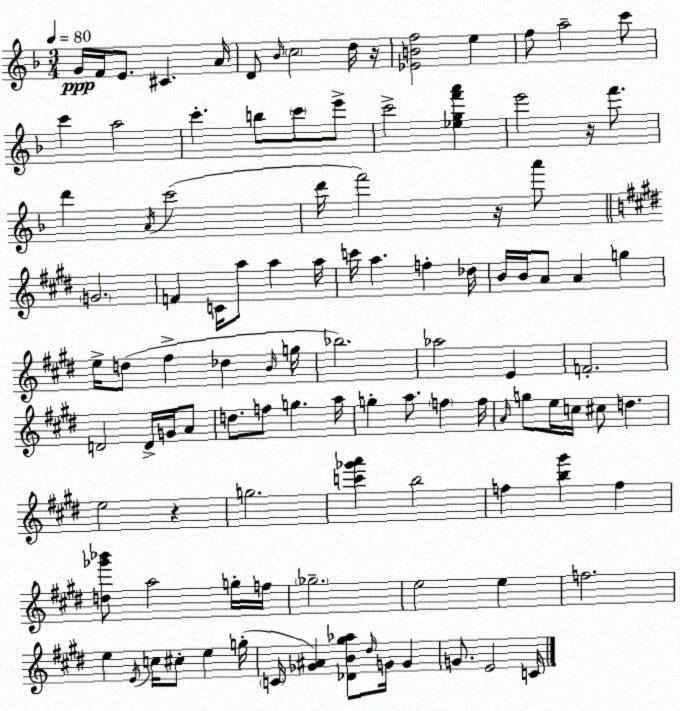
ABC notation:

X:1
T:
M:3/4
L:1/8
Q:1/4=80
K:Dm
!ppp!G/2 F/2 E3/2 ^C3 A/2 | D {B/2} c4 d/2 z/2 | [_E=Bf]4 =e2 | f !tenuto!a4 c' |
c'2 a4 | .c'3 =b c' !accent!e' | !accent!c'4 [_egf'a']2 | e'4 z/2 f'3/2 |
d'2 {/A/2} (c'4 | d'/2 f'4) z/2 a' ||
K:E
=G6 | =F2 =C/2 a a2 a/2 | =c'/2 a3 .=f2 _d/2 | B/2 B/2 A A2 =g2 |
!accent!e/2 (=d !accent!f2 _d2 {B/2} =g/2 | _b6) | _a4 E2 | .=F6 |
=D4 !accent!=D/2 =G/2 A | =d3/2 =f =g3 a/2 | .=g2 a3/2 =f2 =f/2 | {A/2} =g e/2 =c/2 ^c =d3 |
e4 z2 | =g6 | [=c'_g'a']2 b4 | =f2 [bg']2 =f2 |
[=d_g'_b'] a4 .=g/2 =f/2 | !tenuto!_g6 | e4 e2 | =f6 |
e2 {/E/2} =c/2 .^c e2 (.=g/2 | =C/2 [_G^A]2) [_DB^g_a] {^d/2} =G/2 =G2 | =G3/2 E4 =C/2 |]